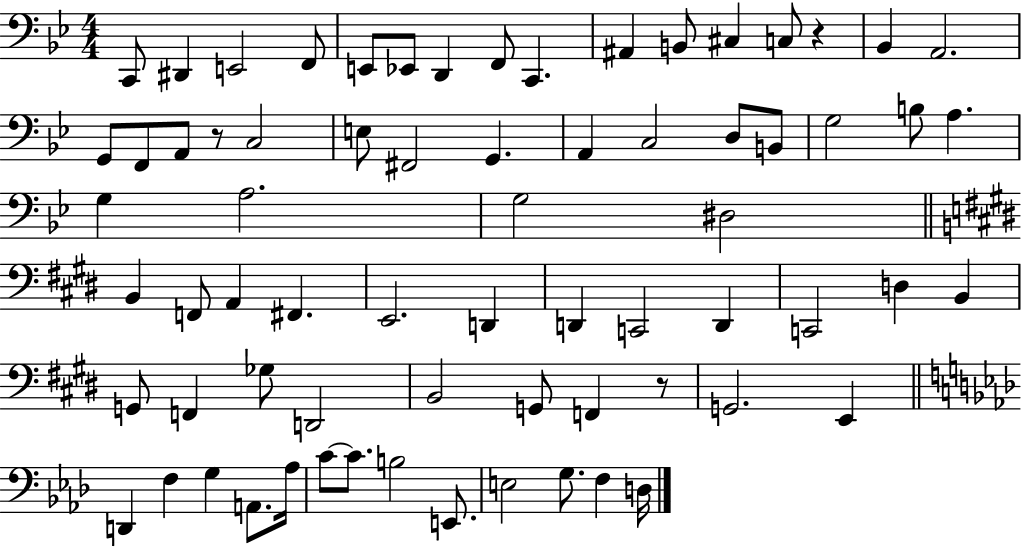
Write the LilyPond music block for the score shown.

{
  \clef bass
  \numericTimeSignature
  \time 4/4
  \key bes \major
  c,8 dis,4 e,2 f,8 | e,8 ees,8 d,4 f,8 c,4. | ais,4 b,8 cis4 c8 r4 | bes,4 a,2. | \break g,8 f,8 a,8 r8 c2 | e8 fis,2 g,4. | a,4 c2 d8 b,8 | g2 b8 a4. | \break g4 a2. | g2 dis2 | \bar "||" \break \key e \major b,4 f,8 a,4 fis,4. | e,2. d,4 | d,4 c,2 d,4 | c,2 d4 b,4 | \break g,8 f,4 ges8 d,2 | b,2 g,8 f,4 r8 | g,2. e,4 | \bar "||" \break \key aes \major d,4 f4 g4 a,8. aes16 | c'8~ c'8. b2 e,8. | e2 g8. f4 d16 | \bar "|."
}